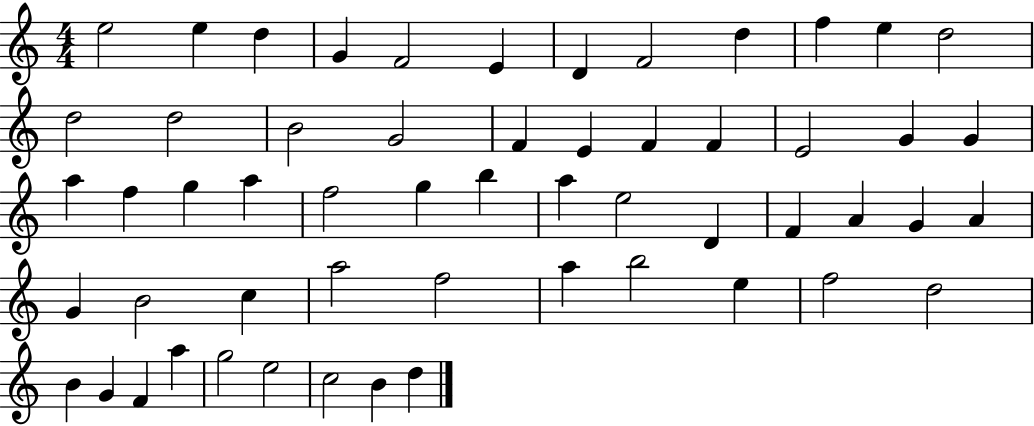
E5/h E5/q D5/q G4/q F4/h E4/q D4/q F4/h D5/q F5/q E5/q D5/h D5/h D5/h B4/h G4/h F4/q E4/q F4/q F4/q E4/h G4/q G4/q A5/q F5/q G5/q A5/q F5/h G5/q B5/q A5/q E5/h D4/q F4/q A4/q G4/q A4/q G4/q B4/h C5/q A5/h F5/h A5/q B5/h E5/q F5/h D5/h B4/q G4/q F4/q A5/q G5/h E5/h C5/h B4/q D5/q